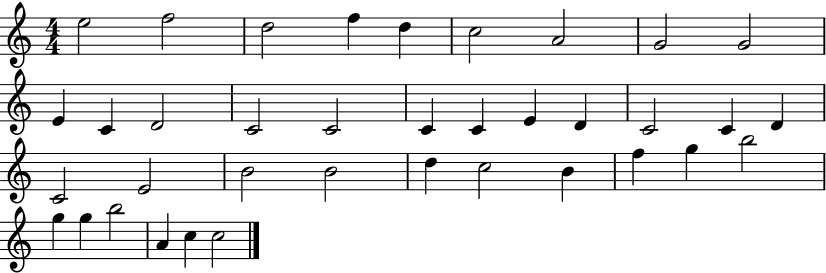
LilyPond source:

{
  \clef treble
  \numericTimeSignature
  \time 4/4
  \key c \major
  e''2 f''2 | d''2 f''4 d''4 | c''2 a'2 | g'2 g'2 | \break e'4 c'4 d'2 | c'2 c'2 | c'4 c'4 e'4 d'4 | c'2 c'4 d'4 | \break c'2 e'2 | b'2 b'2 | d''4 c''2 b'4 | f''4 g''4 b''2 | \break g''4 g''4 b''2 | a'4 c''4 c''2 | \bar "|."
}